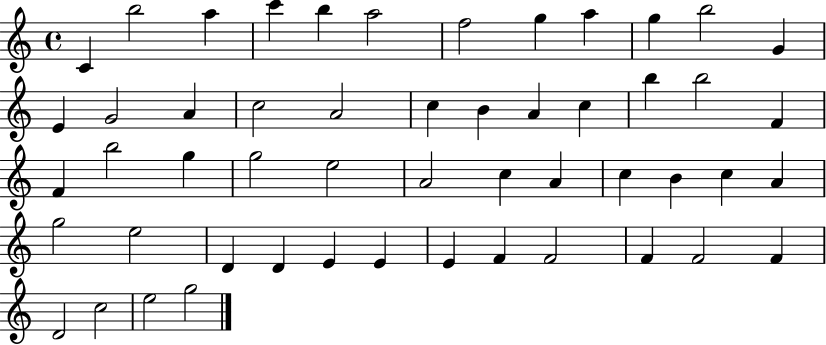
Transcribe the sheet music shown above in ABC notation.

X:1
T:
M:C
L:1/8
K:C
C2 b4 a2 | c'2 b2 a4 | f4 g2 a2 | g2 b4 G2 |
E2 G4 A2 | c4 A4 | c2 B2 A2 c2 | b2 b4 F2 |
F2 b4 g2 | g4 e4 | A4 c2 A2 | c2 B2 c2 A2 |
g4 e4 | D2 D2 E2 E2 | E2 F2 F4 | F2 F4 F2 |
D4 c4 | e4 g4 |]